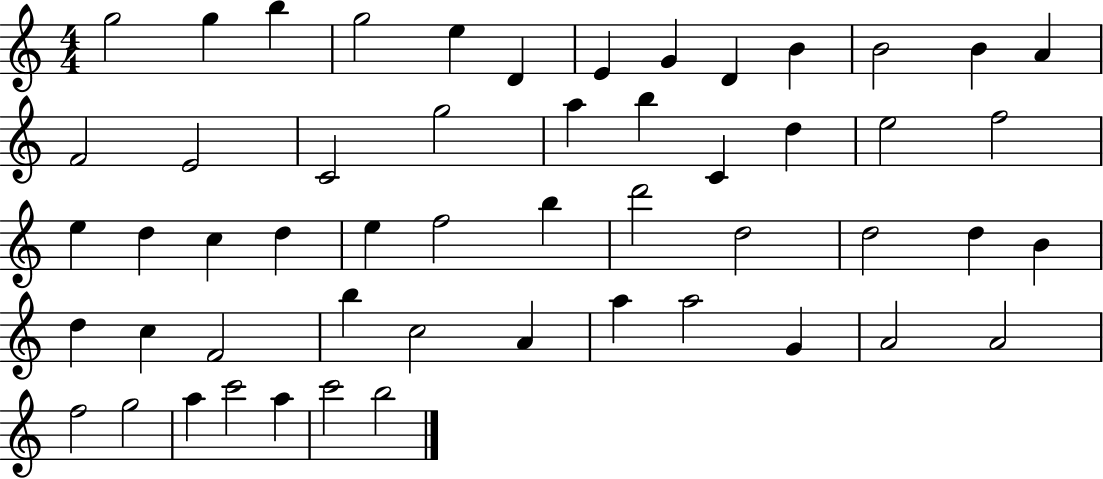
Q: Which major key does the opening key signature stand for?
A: C major